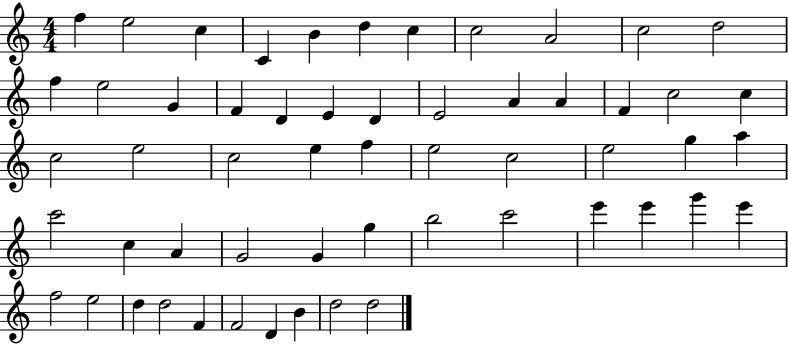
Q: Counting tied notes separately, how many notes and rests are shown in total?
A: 56